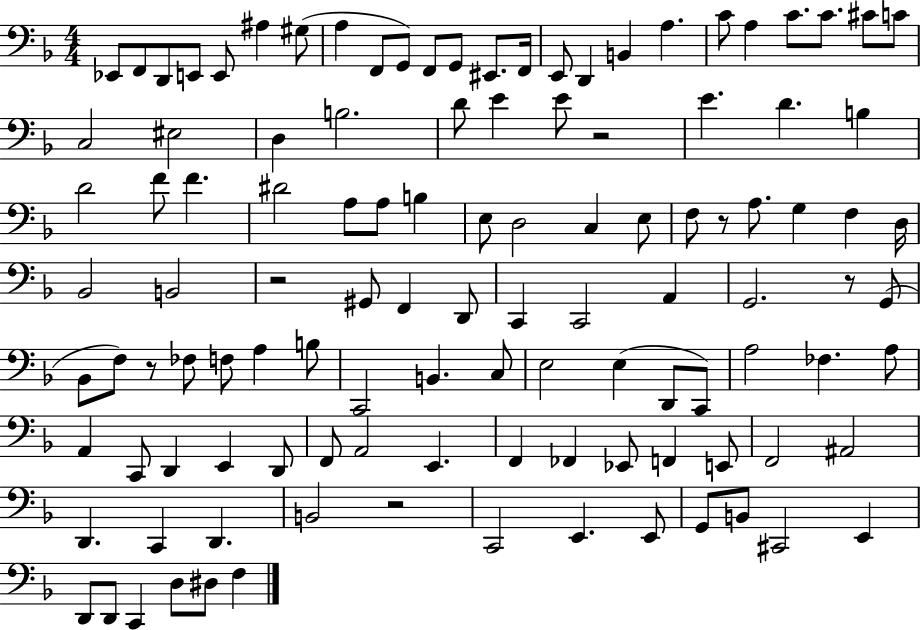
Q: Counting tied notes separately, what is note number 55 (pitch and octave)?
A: D2